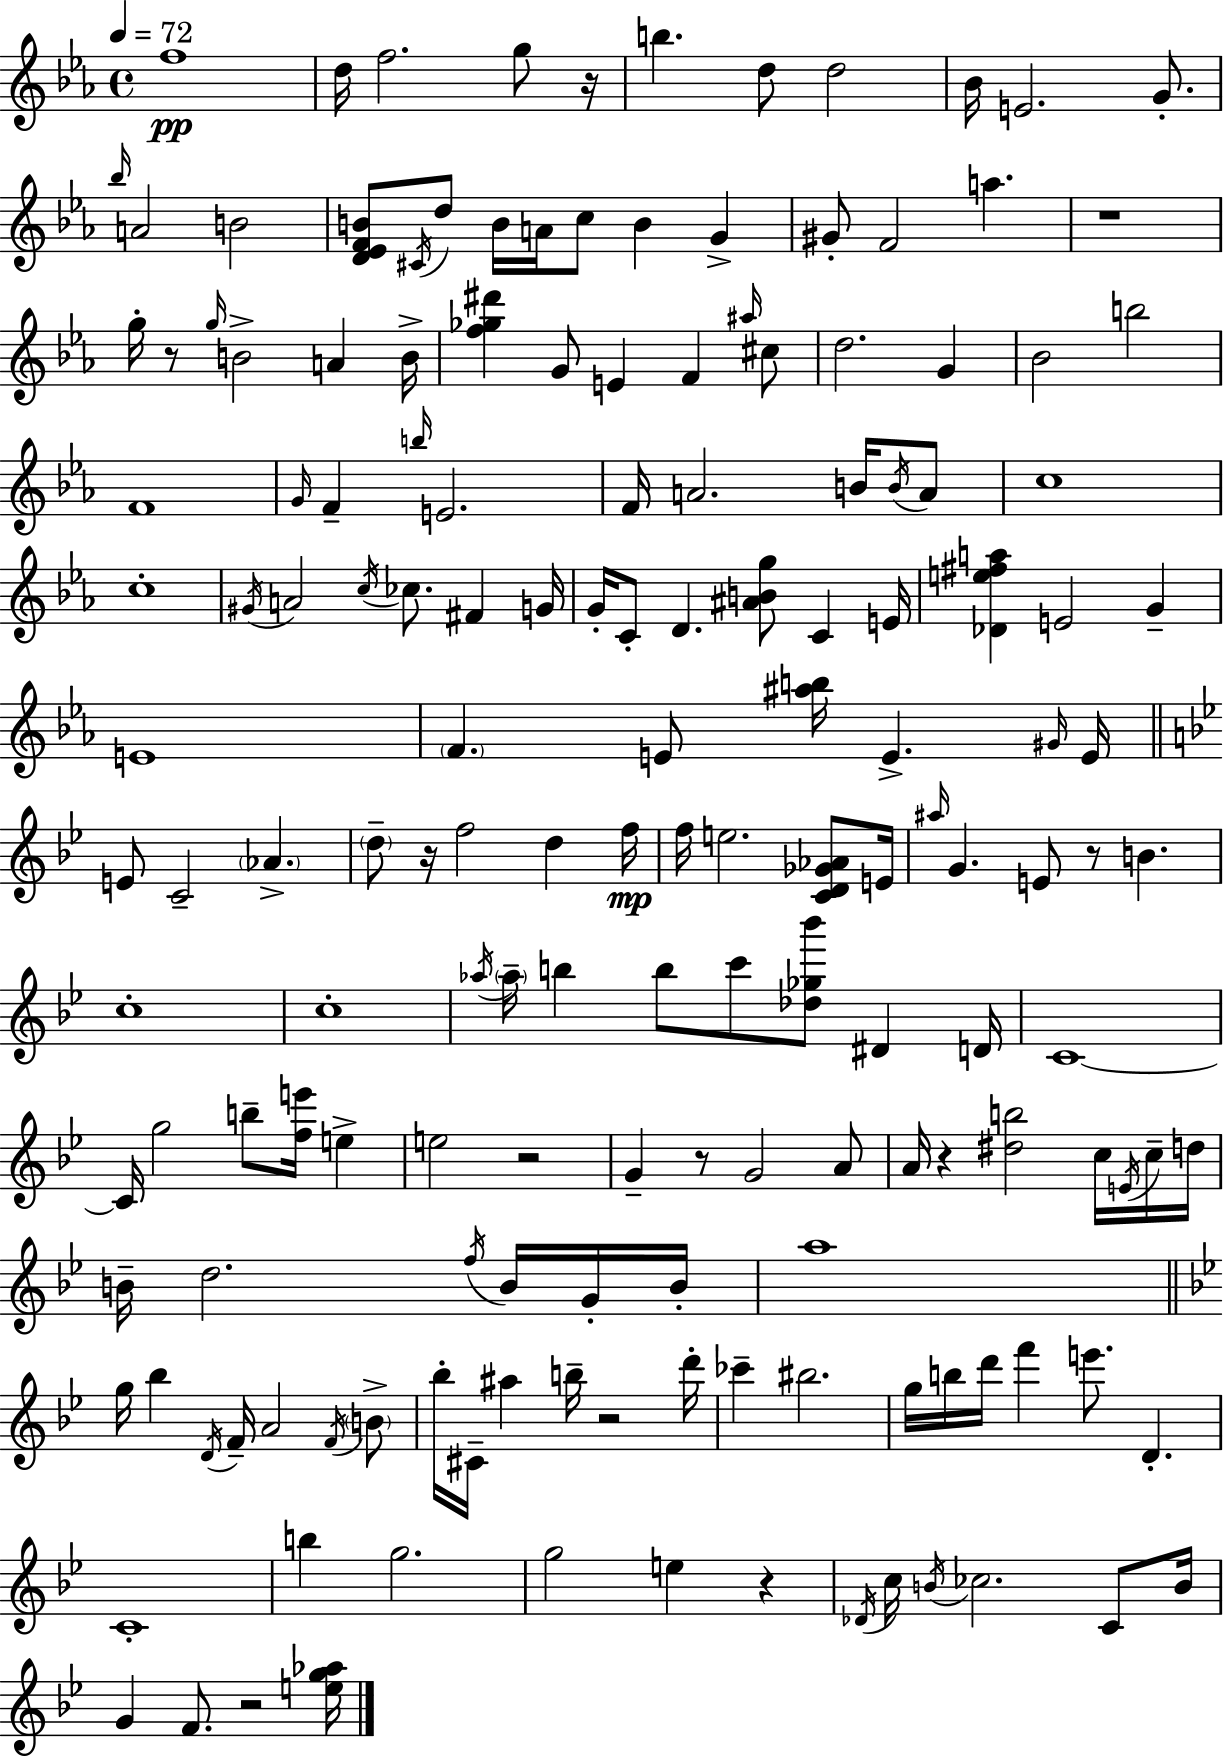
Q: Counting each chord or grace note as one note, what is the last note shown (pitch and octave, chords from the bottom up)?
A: [E5,G5,Ab5]